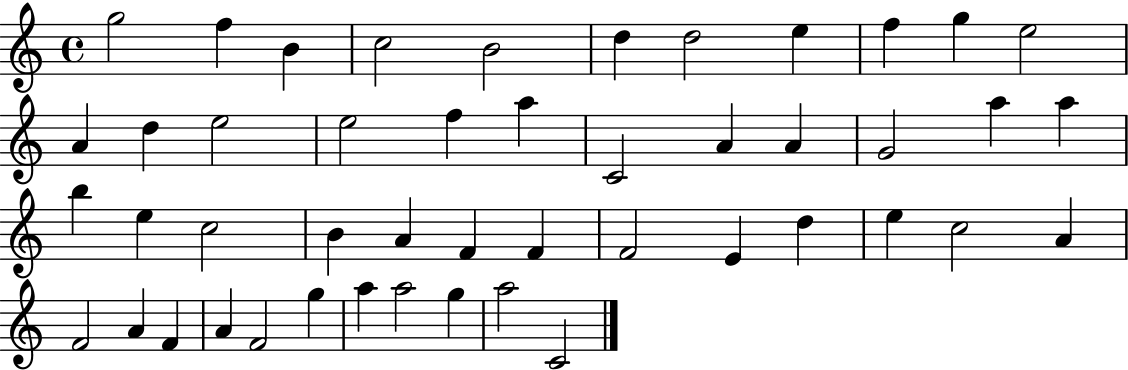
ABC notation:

X:1
T:
M:C
L:1/8
K:C
g4 f2 B2 | c4 B4 | d2 d4 e2 | f2 g2 e4 |
A2 d2 e4 | e4 f2 a2 | C4 A2 A2 | G4 a2 a2 |
b2 e2 c4 | B2 A2 F2 F2 | F4 E2 d2 | e2 c4 A2 |
F4 A2 F2 | A2 F4 g2 | a2 a4 g2 | a4 C4 |]